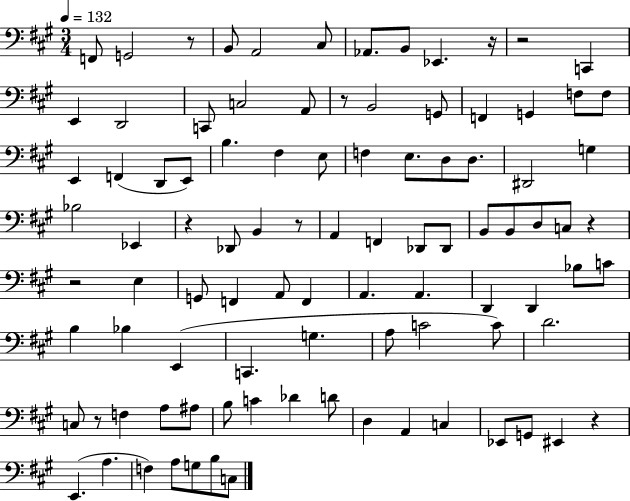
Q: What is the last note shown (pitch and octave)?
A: C3